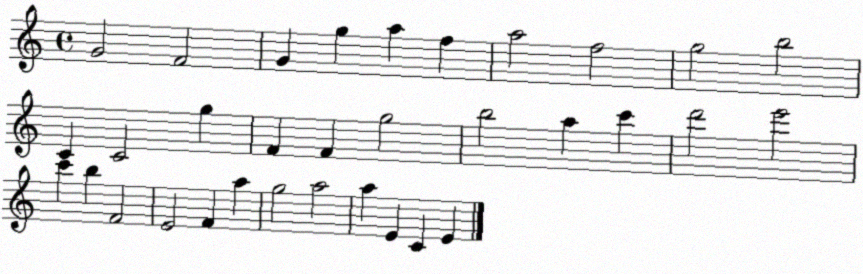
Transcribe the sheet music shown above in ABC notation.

X:1
T:
M:C
L:1/8
K:C
G4 F4 | G2 g2 a2 f2 | a4 f4 | g4 b4 |
C2 C4 g2 | F2 F2 g4 | b4 a2 c'2 | d'4 e'4 |
c'2 b2 F4 | E4 F2 a2 | g4 a4 | a2 E2 C2 E2 |]